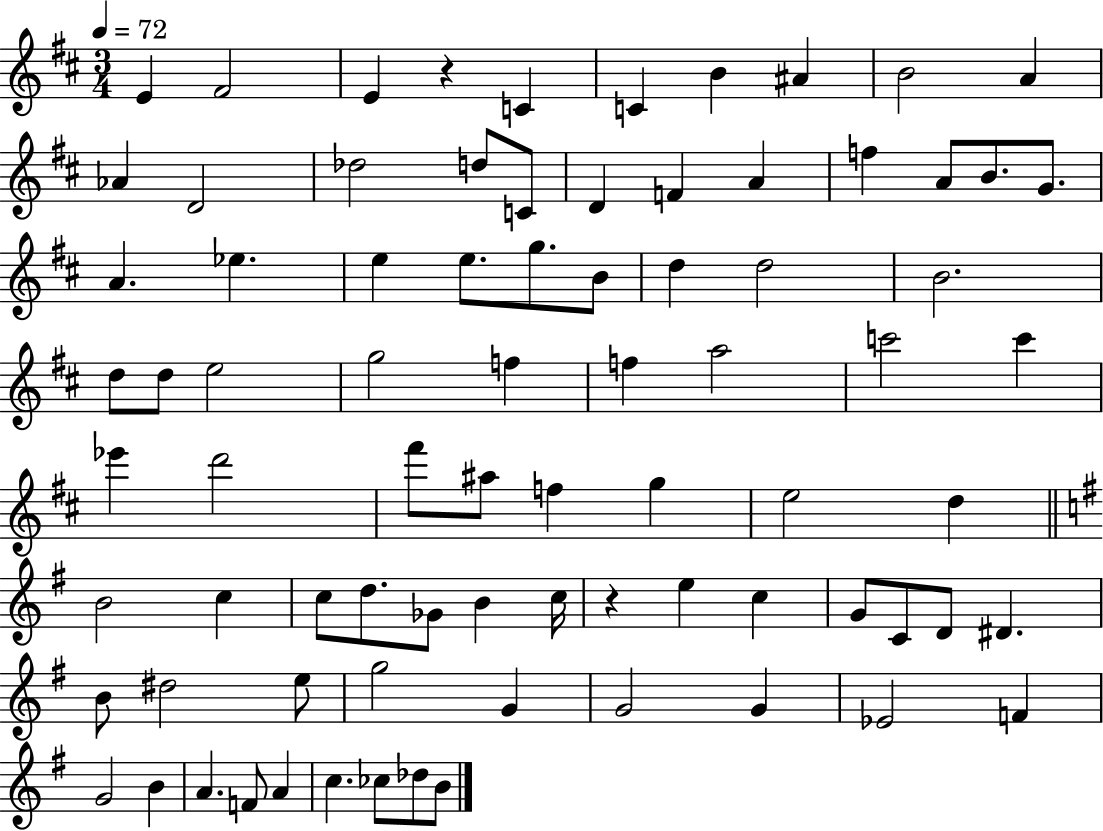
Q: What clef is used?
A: treble